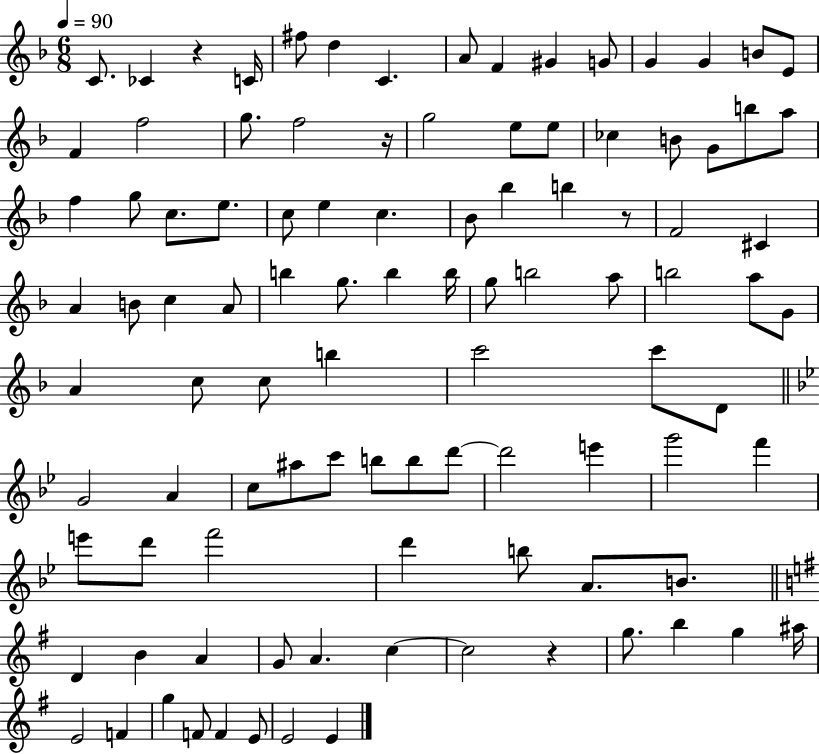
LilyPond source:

{
  \clef treble
  \numericTimeSignature
  \time 6/8
  \key f \major
  \tempo 4 = 90
  c'8. ces'4 r4 c'16 | fis''8 d''4 c'4. | a'8 f'4 gis'4 g'8 | g'4 g'4 b'8 e'8 | \break f'4 f''2 | g''8. f''2 r16 | g''2 e''8 e''8 | ces''4 b'8 g'8 b''8 a''8 | \break f''4 g''8 c''8. e''8. | c''8 e''4 c''4. | bes'8 bes''4 b''4 r8 | f'2 cis'4 | \break a'4 b'8 c''4 a'8 | b''4 g''8. b''4 b''16 | g''8 b''2 a''8 | b''2 a''8 g'8 | \break a'4 c''8 c''8 b''4 | c'''2 c'''8 d'8 | \bar "||" \break \key bes \major g'2 a'4 | c''8 ais''8 c'''8 b''8 b''8 d'''8~ | d'''2 e'''4 | g'''2 f'''4 | \break e'''8 d'''8 f'''2 | d'''4 b''8 a'8. b'8. | \bar "||" \break \key e \minor d'4 b'4 a'4 | g'8 a'4. c''4~ | c''2 r4 | g''8. b''4 g''4 ais''16 | \break e'2 f'4 | g''4 f'8 f'4 e'8 | e'2 e'4 | \bar "|."
}